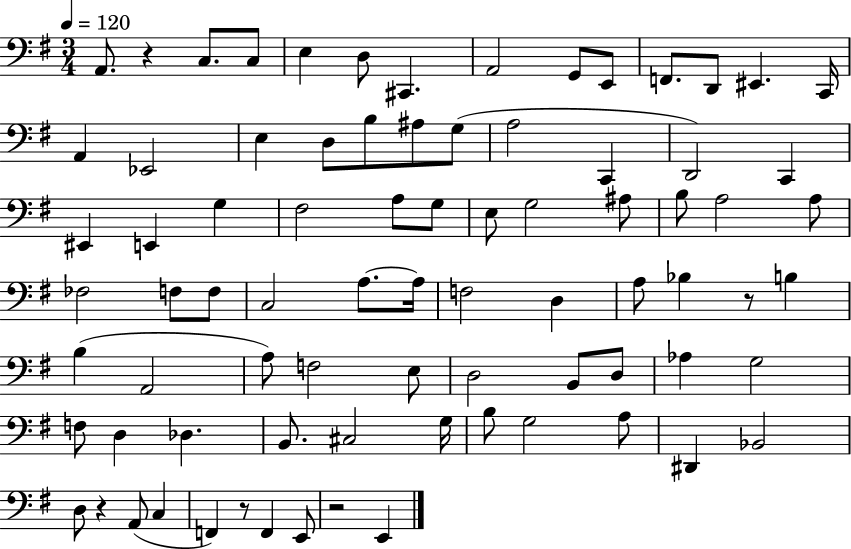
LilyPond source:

{
  \clef bass
  \numericTimeSignature
  \time 3/4
  \key g \major
  \tempo 4 = 120
  a,8. r4 c8. c8 | e4 d8 cis,4. | a,2 g,8 e,8 | f,8. d,8 eis,4. c,16 | \break a,4 ees,2 | e4 d8 b8 ais8 g8( | a2 c,4 | d,2) c,4 | \break eis,4 e,4 g4 | fis2 a8 g8 | e8 g2 ais8 | b8 a2 a8 | \break fes2 f8 f8 | c2 a8.~ a16 | f2 d4 | a8 bes4 r8 b4 | \break b4( a,2 | a8) f2 e8 | d2 b,8 d8 | aes4 g2 | \break f8 d4 des4. | b,8. cis2 g16 | b8 g2 a8 | dis,4 bes,2 | \break d8 r4 a,8( c4 | f,4) r8 f,4 e,8 | r2 e,4 | \bar "|."
}